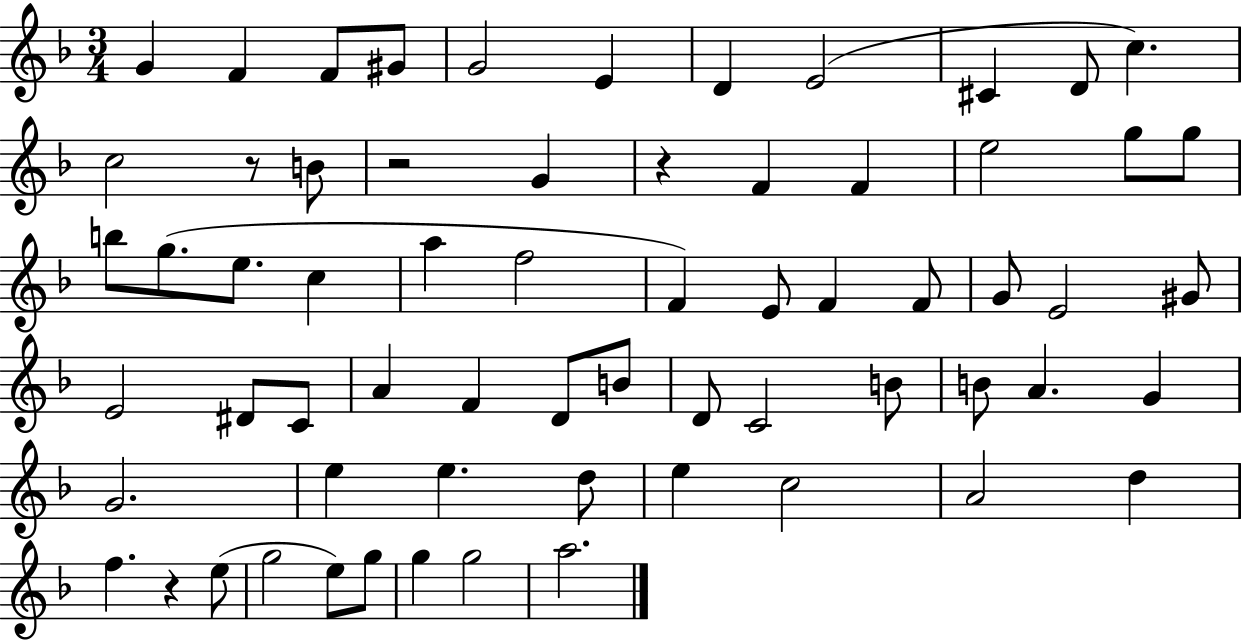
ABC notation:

X:1
T:
M:3/4
L:1/8
K:F
G2 F2 F ^G | G4 E2 | D2 (E4 | ^C2 D =c3) |
c4 z =B | z4 G2 | z2 F2 F2 | e4 g g |
=b (g3/2 e3/2 c2 | a2 f4 | F2) E F2 F | G E4 ^G |
E4 ^D C | A2 F2 D =B | D C4 =B | =B A3 G2 |
G6 | e2 e3 d | e2 c4 | A4 d2 |
f3 z2 (e | g4 e) g | g2 g4 | a6 |]